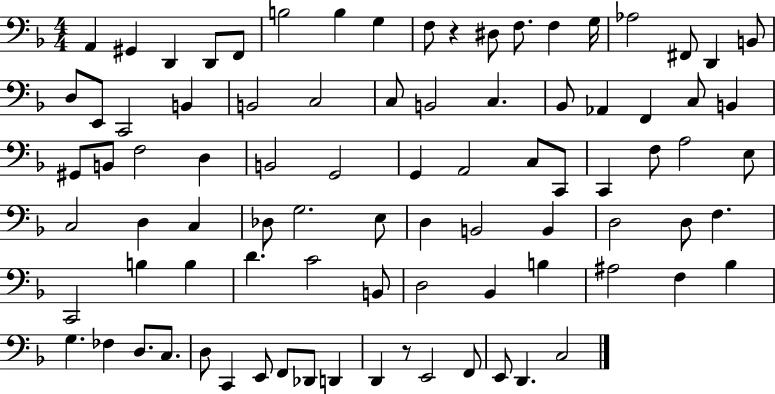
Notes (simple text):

A2/q G#2/q D2/q D2/e F2/e B3/h B3/q G3/q F3/e R/q D#3/e F3/e. F3/q G3/s Ab3/h F#2/e D2/q B2/e D3/e E2/e C2/h B2/q B2/h C3/h C3/e B2/h C3/q. Bb2/e Ab2/q F2/q C3/e B2/q G#2/e B2/e F3/h D3/q B2/h G2/h G2/q A2/h C3/e C2/e C2/q F3/e A3/h E3/e C3/h D3/q C3/q Db3/e G3/h. E3/e D3/q B2/h B2/q D3/h D3/e F3/q. C2/h B3/q B3/q D4/q. C4/h B2/e D3/h Bb2/q B3/q A#3/h F3/q Bb3/q G3/q. Fb3/q D3/e. C3/e. D3/e C2/q E2/e F2/e Db2/e D2/q D2/q R/e E2/h F2/e E2/e D2/q. C3/h